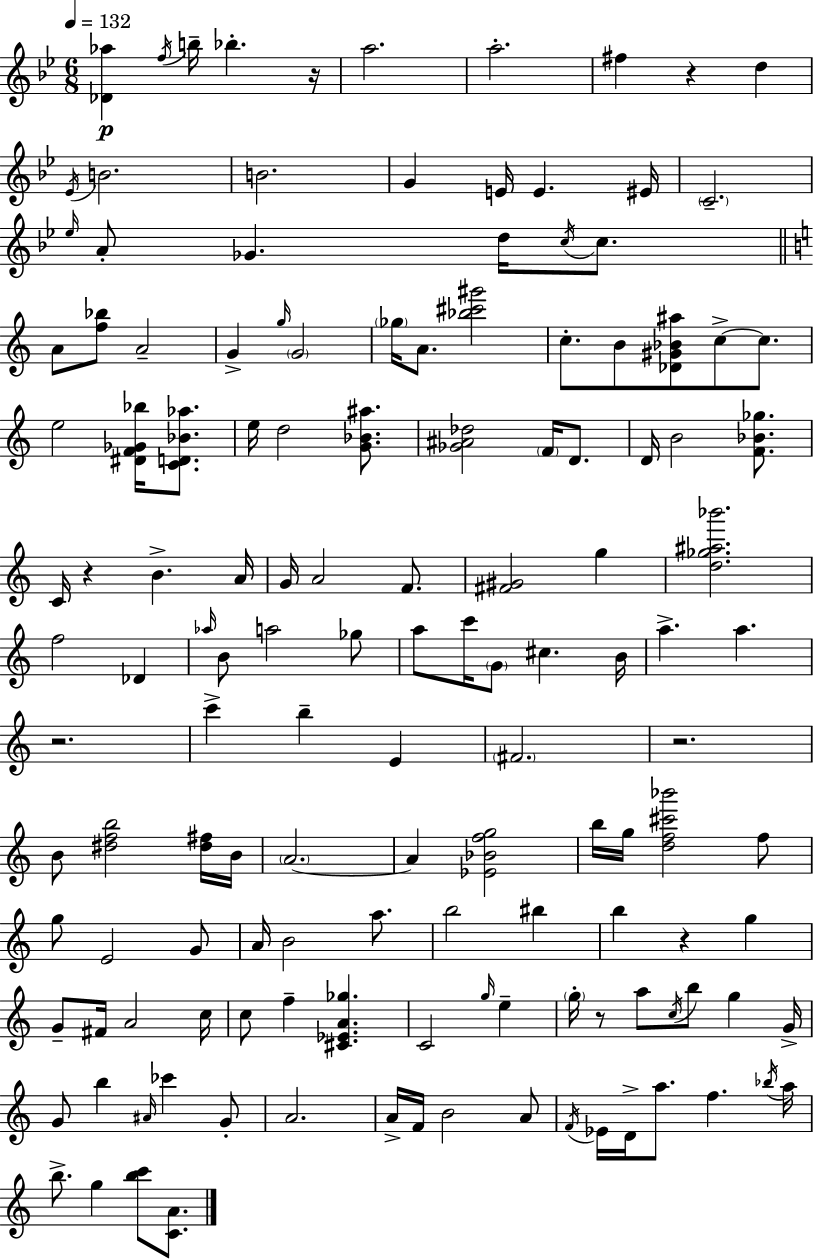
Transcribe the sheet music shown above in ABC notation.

X:1
T:
M:6/8
L:1/8
Q:1/4=132
K:Bb
!p![_D_a]2 {/f/2} !tenuto!=b/2 ._b3 z/2 | a6 | .a6 | ^f2 z2 d2 |
{/E/2} =B6 | =B6 | G2 =E/2 =E3 ^E/2 | !tenuto!C6 |
{e/2} .A _G3 d/2 {/c/2} c3/2 ||
K:Am
A [f_b] !tenuto!A4 | !accent!G2 {g/2} G4 | _g/2 A3/2 [_b^c'^g']4 | .c3/2 B [_D^G_B^a] !accent!c- c3/2 |
e4 [^DF_G_b]/2 [C=D_B_a]3/2 | e/2 d4 [G_B^a]3/2 | [_G^A_d]4 F/2 =D3/2 | D/2 B4 [F_B_g]3/2 |
C/2 z2 !accent!B3 A/2 | G/2 A4 F3/2 | [^F^G]4 =g2 | [d_g^a_b']6 |
f4 _D2 | {_a/2} B =a4 _g | a c'/2 G ^c3 B/2 | !accent!a3 a3 |
z6 | !accent!c'2 !tenuto!b2 E2 | ^F6 | z6 |
B [^dfb]4 [^d^f]/2 B/2 | A6- | A2 [_E_Bfg]4 | b/2 g/2 [df^c'_b']4 f |
g E4 G | A/2 B4 a3/2 | b4 ^b2 | b2 z2 g2 |
!tenuto!G ^F/2 A4 c/2 | c !tenuto!f2 [^C_EA_g]3 | C4 {g/2} !tenuto!e2 | .g/2 z a {/c/2} b g2 !accent!G/2 |
G b2 {^A/2} _c'2 .G | A6 | !accent!A/2 F/2 B4 A | {/F/2} _E/2 !accent!D/2 a3/2 f3 {/_b/2} a/2 |
!accent!b3/2 g2 [bc'] [CA]3/2 |]